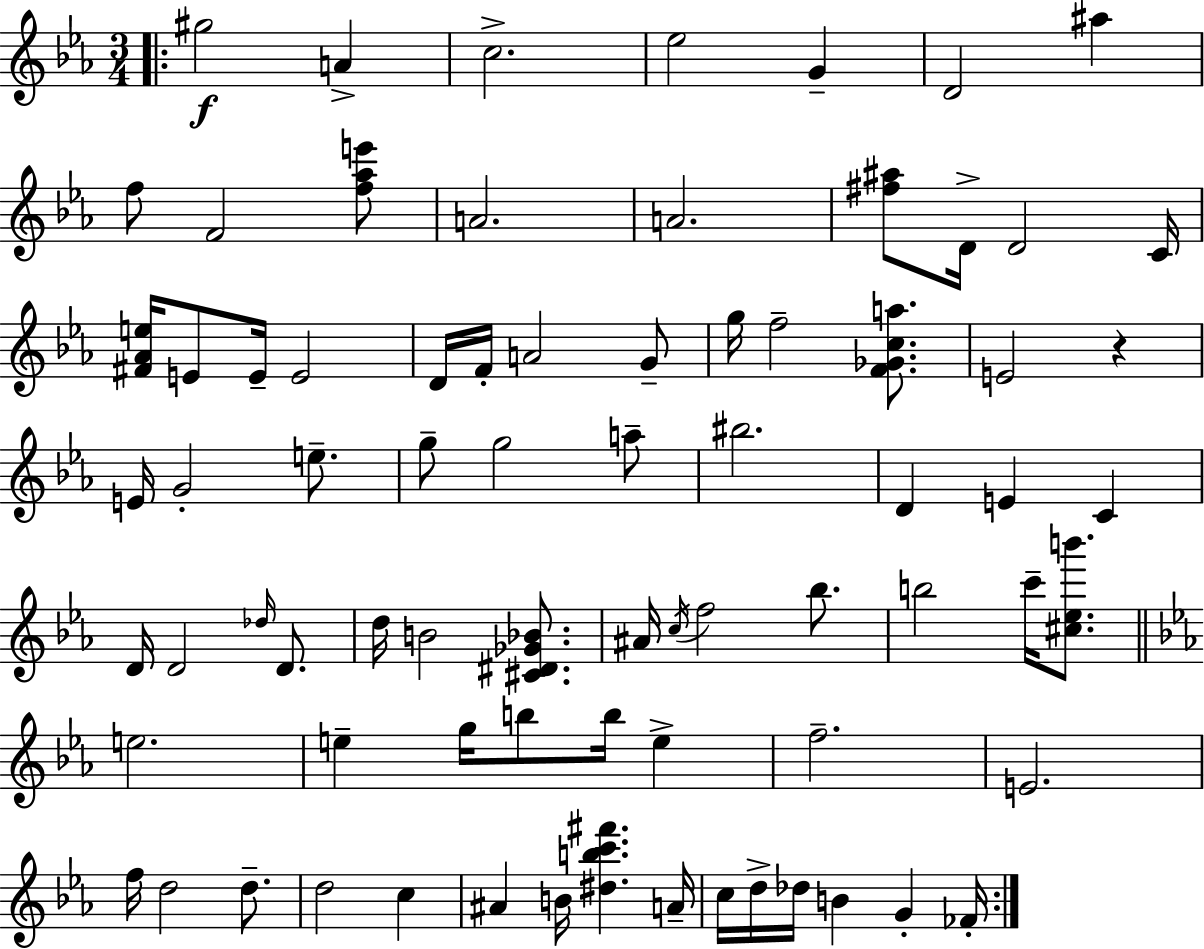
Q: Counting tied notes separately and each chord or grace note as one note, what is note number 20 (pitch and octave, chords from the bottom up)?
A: E4